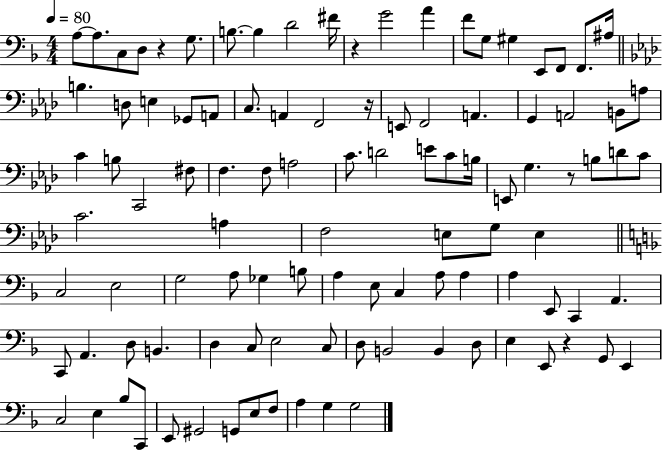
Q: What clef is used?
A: bass